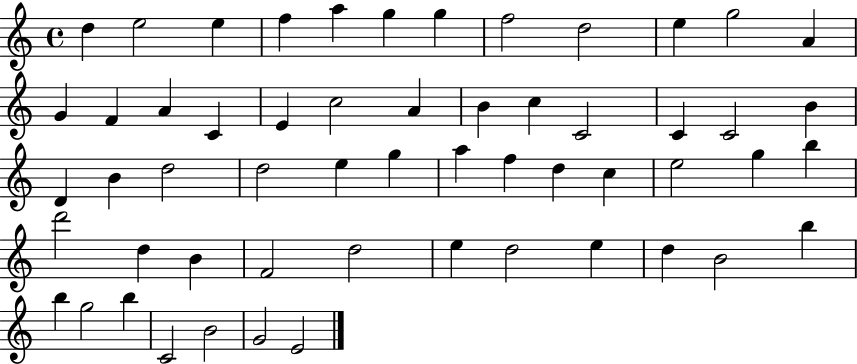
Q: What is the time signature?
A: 4/4